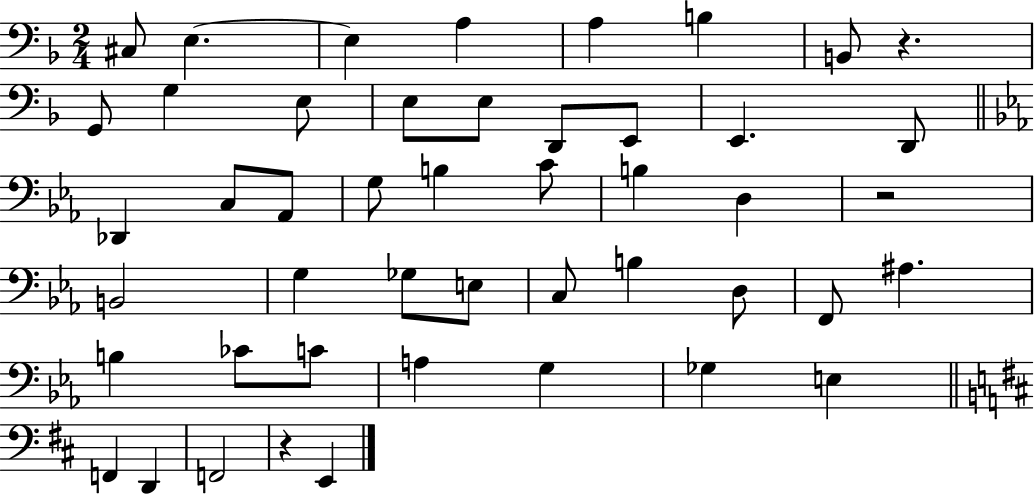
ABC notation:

X:1
T:
M:2/4
L:1/8
K:F clef=bass
^C, E,3- | E,2 A,2 | A,2 =B,2 | =B,, z3 |
G,, G,2 E, | E, E, D,, E,, | E,,3 D,, ||
K:Cm clef=bass
_D,,2 C, A,, | G, =B,2 C | =B,2 D,2 | z4 |
=B,,4 | G,2 _G, =E, | C, =B,2 D, | F,, ^A,3 |
=B,2 _C =C | =A,2 G,2 | _G,2 =E,2 ||
K:D clef=bass
=F,,2 D,,2 | =F,,4 | z2 E,,2 |]